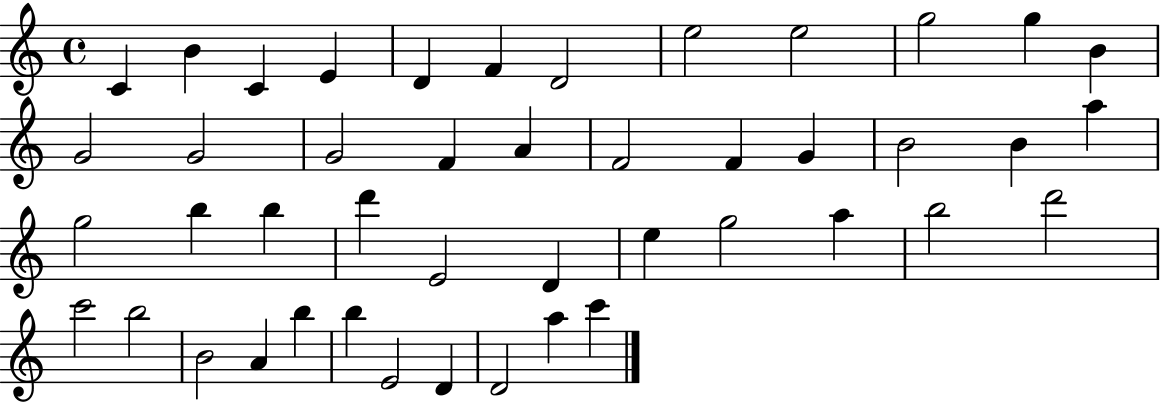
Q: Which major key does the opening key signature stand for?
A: C major